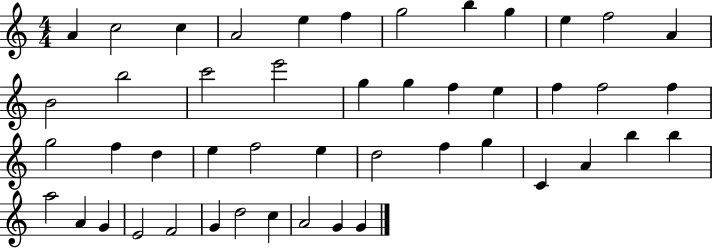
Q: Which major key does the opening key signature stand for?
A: C major